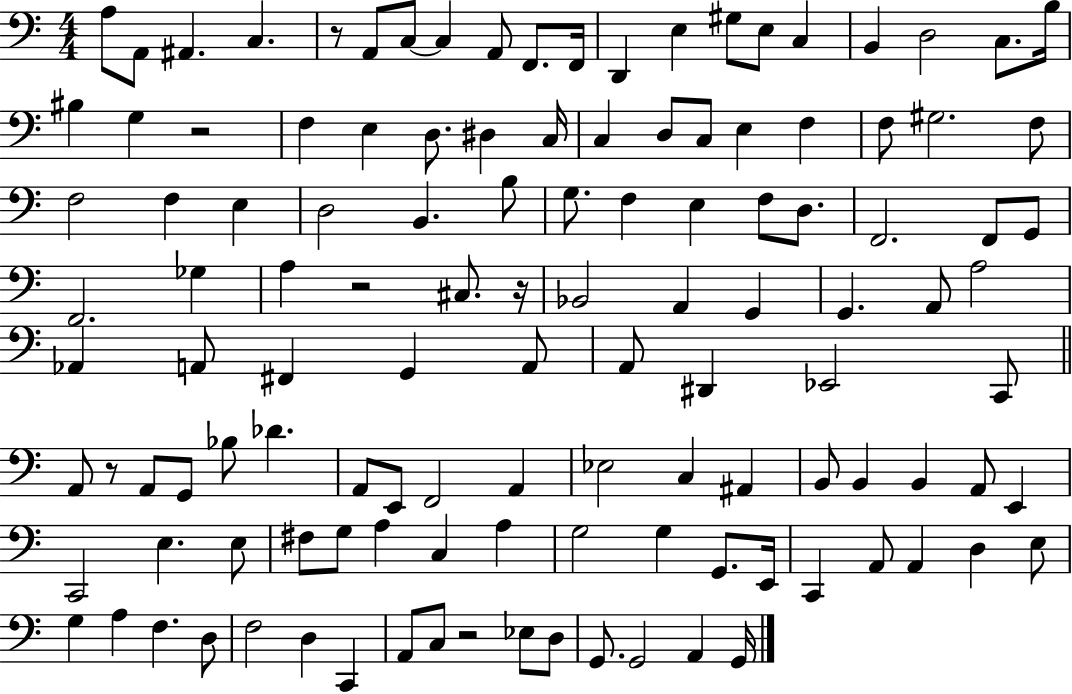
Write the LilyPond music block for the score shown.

{
  \clef bass
  \numericTimeSignature
  \time 4/4
  \key c \major
  a8 a,8 ais,4. c4. | r8 a,8 c8~ c4 a,8 f,8. f,16 | d,4 e4 gis8 e8 c4 | b,4 d2 c8. b16 | \break bis4 g4 r2 | f4 e4 d8. dis4 c16 | c4 d8 c8 e4 f4 | f8 gis2. f8 | \break f2 f4 e4 | d2 b,4. b8 | g8. f4 e4 f8 d8. | f,2. f,8 g,8 | \break f,2. ges4 | a4 r2 cis8. r16 | bes,2 a,4 g,4 | g,4. a,8 a2 | \break aes,4 a,8 fis,4 g,4 a,8 | a,8 dis,4 ees,2 c,8 | \bar "||" \break \key c \major a,8 r8 a,8 g,8 bes8 des'4. | a,8 e,8 f,2 a,4 | ees2 c4 ais,4 | b,8 b,4 b,4 a,8 e,4 | \break c,2 e4. e8 | fis8 g8 a4 c4 a4 | g2 g4 g,8. e,16 | c,4 a,8 a,4 d4 e8 | \break g4 a4 f4. d8 | f2 d4 c,4 | a,8 c8 r2 ees8 d8 | g,8. g,2 a,4 g,16 | \break \bar "|."
}